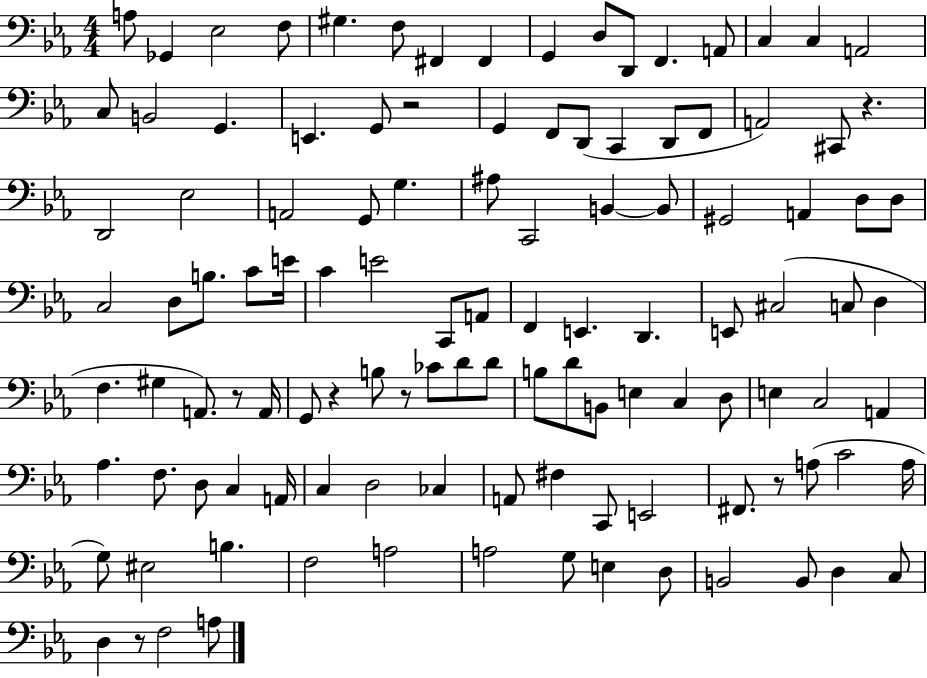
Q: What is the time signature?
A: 4/4